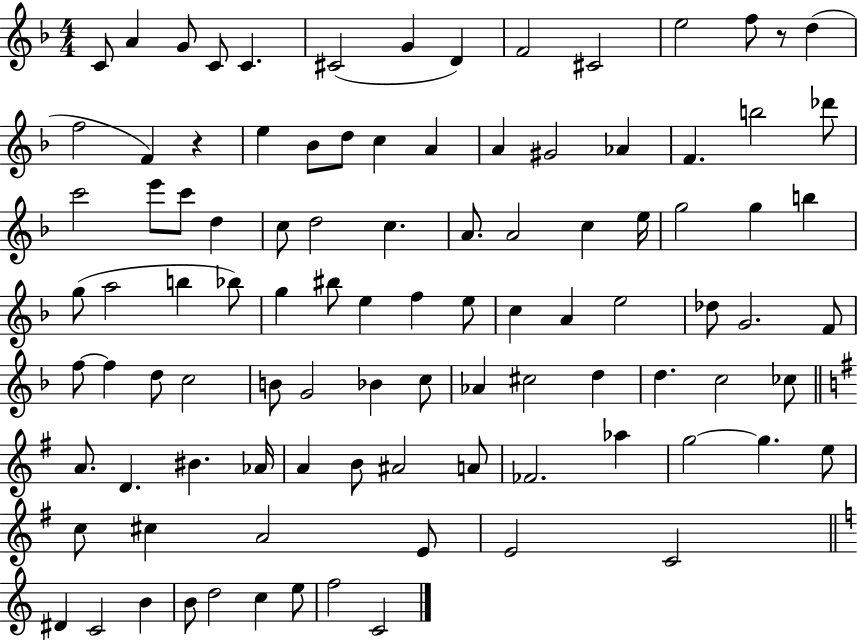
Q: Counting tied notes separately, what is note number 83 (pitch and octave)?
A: C5